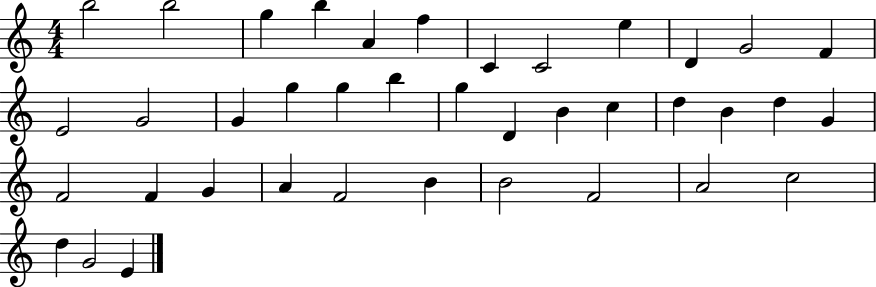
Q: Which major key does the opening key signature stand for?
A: C major